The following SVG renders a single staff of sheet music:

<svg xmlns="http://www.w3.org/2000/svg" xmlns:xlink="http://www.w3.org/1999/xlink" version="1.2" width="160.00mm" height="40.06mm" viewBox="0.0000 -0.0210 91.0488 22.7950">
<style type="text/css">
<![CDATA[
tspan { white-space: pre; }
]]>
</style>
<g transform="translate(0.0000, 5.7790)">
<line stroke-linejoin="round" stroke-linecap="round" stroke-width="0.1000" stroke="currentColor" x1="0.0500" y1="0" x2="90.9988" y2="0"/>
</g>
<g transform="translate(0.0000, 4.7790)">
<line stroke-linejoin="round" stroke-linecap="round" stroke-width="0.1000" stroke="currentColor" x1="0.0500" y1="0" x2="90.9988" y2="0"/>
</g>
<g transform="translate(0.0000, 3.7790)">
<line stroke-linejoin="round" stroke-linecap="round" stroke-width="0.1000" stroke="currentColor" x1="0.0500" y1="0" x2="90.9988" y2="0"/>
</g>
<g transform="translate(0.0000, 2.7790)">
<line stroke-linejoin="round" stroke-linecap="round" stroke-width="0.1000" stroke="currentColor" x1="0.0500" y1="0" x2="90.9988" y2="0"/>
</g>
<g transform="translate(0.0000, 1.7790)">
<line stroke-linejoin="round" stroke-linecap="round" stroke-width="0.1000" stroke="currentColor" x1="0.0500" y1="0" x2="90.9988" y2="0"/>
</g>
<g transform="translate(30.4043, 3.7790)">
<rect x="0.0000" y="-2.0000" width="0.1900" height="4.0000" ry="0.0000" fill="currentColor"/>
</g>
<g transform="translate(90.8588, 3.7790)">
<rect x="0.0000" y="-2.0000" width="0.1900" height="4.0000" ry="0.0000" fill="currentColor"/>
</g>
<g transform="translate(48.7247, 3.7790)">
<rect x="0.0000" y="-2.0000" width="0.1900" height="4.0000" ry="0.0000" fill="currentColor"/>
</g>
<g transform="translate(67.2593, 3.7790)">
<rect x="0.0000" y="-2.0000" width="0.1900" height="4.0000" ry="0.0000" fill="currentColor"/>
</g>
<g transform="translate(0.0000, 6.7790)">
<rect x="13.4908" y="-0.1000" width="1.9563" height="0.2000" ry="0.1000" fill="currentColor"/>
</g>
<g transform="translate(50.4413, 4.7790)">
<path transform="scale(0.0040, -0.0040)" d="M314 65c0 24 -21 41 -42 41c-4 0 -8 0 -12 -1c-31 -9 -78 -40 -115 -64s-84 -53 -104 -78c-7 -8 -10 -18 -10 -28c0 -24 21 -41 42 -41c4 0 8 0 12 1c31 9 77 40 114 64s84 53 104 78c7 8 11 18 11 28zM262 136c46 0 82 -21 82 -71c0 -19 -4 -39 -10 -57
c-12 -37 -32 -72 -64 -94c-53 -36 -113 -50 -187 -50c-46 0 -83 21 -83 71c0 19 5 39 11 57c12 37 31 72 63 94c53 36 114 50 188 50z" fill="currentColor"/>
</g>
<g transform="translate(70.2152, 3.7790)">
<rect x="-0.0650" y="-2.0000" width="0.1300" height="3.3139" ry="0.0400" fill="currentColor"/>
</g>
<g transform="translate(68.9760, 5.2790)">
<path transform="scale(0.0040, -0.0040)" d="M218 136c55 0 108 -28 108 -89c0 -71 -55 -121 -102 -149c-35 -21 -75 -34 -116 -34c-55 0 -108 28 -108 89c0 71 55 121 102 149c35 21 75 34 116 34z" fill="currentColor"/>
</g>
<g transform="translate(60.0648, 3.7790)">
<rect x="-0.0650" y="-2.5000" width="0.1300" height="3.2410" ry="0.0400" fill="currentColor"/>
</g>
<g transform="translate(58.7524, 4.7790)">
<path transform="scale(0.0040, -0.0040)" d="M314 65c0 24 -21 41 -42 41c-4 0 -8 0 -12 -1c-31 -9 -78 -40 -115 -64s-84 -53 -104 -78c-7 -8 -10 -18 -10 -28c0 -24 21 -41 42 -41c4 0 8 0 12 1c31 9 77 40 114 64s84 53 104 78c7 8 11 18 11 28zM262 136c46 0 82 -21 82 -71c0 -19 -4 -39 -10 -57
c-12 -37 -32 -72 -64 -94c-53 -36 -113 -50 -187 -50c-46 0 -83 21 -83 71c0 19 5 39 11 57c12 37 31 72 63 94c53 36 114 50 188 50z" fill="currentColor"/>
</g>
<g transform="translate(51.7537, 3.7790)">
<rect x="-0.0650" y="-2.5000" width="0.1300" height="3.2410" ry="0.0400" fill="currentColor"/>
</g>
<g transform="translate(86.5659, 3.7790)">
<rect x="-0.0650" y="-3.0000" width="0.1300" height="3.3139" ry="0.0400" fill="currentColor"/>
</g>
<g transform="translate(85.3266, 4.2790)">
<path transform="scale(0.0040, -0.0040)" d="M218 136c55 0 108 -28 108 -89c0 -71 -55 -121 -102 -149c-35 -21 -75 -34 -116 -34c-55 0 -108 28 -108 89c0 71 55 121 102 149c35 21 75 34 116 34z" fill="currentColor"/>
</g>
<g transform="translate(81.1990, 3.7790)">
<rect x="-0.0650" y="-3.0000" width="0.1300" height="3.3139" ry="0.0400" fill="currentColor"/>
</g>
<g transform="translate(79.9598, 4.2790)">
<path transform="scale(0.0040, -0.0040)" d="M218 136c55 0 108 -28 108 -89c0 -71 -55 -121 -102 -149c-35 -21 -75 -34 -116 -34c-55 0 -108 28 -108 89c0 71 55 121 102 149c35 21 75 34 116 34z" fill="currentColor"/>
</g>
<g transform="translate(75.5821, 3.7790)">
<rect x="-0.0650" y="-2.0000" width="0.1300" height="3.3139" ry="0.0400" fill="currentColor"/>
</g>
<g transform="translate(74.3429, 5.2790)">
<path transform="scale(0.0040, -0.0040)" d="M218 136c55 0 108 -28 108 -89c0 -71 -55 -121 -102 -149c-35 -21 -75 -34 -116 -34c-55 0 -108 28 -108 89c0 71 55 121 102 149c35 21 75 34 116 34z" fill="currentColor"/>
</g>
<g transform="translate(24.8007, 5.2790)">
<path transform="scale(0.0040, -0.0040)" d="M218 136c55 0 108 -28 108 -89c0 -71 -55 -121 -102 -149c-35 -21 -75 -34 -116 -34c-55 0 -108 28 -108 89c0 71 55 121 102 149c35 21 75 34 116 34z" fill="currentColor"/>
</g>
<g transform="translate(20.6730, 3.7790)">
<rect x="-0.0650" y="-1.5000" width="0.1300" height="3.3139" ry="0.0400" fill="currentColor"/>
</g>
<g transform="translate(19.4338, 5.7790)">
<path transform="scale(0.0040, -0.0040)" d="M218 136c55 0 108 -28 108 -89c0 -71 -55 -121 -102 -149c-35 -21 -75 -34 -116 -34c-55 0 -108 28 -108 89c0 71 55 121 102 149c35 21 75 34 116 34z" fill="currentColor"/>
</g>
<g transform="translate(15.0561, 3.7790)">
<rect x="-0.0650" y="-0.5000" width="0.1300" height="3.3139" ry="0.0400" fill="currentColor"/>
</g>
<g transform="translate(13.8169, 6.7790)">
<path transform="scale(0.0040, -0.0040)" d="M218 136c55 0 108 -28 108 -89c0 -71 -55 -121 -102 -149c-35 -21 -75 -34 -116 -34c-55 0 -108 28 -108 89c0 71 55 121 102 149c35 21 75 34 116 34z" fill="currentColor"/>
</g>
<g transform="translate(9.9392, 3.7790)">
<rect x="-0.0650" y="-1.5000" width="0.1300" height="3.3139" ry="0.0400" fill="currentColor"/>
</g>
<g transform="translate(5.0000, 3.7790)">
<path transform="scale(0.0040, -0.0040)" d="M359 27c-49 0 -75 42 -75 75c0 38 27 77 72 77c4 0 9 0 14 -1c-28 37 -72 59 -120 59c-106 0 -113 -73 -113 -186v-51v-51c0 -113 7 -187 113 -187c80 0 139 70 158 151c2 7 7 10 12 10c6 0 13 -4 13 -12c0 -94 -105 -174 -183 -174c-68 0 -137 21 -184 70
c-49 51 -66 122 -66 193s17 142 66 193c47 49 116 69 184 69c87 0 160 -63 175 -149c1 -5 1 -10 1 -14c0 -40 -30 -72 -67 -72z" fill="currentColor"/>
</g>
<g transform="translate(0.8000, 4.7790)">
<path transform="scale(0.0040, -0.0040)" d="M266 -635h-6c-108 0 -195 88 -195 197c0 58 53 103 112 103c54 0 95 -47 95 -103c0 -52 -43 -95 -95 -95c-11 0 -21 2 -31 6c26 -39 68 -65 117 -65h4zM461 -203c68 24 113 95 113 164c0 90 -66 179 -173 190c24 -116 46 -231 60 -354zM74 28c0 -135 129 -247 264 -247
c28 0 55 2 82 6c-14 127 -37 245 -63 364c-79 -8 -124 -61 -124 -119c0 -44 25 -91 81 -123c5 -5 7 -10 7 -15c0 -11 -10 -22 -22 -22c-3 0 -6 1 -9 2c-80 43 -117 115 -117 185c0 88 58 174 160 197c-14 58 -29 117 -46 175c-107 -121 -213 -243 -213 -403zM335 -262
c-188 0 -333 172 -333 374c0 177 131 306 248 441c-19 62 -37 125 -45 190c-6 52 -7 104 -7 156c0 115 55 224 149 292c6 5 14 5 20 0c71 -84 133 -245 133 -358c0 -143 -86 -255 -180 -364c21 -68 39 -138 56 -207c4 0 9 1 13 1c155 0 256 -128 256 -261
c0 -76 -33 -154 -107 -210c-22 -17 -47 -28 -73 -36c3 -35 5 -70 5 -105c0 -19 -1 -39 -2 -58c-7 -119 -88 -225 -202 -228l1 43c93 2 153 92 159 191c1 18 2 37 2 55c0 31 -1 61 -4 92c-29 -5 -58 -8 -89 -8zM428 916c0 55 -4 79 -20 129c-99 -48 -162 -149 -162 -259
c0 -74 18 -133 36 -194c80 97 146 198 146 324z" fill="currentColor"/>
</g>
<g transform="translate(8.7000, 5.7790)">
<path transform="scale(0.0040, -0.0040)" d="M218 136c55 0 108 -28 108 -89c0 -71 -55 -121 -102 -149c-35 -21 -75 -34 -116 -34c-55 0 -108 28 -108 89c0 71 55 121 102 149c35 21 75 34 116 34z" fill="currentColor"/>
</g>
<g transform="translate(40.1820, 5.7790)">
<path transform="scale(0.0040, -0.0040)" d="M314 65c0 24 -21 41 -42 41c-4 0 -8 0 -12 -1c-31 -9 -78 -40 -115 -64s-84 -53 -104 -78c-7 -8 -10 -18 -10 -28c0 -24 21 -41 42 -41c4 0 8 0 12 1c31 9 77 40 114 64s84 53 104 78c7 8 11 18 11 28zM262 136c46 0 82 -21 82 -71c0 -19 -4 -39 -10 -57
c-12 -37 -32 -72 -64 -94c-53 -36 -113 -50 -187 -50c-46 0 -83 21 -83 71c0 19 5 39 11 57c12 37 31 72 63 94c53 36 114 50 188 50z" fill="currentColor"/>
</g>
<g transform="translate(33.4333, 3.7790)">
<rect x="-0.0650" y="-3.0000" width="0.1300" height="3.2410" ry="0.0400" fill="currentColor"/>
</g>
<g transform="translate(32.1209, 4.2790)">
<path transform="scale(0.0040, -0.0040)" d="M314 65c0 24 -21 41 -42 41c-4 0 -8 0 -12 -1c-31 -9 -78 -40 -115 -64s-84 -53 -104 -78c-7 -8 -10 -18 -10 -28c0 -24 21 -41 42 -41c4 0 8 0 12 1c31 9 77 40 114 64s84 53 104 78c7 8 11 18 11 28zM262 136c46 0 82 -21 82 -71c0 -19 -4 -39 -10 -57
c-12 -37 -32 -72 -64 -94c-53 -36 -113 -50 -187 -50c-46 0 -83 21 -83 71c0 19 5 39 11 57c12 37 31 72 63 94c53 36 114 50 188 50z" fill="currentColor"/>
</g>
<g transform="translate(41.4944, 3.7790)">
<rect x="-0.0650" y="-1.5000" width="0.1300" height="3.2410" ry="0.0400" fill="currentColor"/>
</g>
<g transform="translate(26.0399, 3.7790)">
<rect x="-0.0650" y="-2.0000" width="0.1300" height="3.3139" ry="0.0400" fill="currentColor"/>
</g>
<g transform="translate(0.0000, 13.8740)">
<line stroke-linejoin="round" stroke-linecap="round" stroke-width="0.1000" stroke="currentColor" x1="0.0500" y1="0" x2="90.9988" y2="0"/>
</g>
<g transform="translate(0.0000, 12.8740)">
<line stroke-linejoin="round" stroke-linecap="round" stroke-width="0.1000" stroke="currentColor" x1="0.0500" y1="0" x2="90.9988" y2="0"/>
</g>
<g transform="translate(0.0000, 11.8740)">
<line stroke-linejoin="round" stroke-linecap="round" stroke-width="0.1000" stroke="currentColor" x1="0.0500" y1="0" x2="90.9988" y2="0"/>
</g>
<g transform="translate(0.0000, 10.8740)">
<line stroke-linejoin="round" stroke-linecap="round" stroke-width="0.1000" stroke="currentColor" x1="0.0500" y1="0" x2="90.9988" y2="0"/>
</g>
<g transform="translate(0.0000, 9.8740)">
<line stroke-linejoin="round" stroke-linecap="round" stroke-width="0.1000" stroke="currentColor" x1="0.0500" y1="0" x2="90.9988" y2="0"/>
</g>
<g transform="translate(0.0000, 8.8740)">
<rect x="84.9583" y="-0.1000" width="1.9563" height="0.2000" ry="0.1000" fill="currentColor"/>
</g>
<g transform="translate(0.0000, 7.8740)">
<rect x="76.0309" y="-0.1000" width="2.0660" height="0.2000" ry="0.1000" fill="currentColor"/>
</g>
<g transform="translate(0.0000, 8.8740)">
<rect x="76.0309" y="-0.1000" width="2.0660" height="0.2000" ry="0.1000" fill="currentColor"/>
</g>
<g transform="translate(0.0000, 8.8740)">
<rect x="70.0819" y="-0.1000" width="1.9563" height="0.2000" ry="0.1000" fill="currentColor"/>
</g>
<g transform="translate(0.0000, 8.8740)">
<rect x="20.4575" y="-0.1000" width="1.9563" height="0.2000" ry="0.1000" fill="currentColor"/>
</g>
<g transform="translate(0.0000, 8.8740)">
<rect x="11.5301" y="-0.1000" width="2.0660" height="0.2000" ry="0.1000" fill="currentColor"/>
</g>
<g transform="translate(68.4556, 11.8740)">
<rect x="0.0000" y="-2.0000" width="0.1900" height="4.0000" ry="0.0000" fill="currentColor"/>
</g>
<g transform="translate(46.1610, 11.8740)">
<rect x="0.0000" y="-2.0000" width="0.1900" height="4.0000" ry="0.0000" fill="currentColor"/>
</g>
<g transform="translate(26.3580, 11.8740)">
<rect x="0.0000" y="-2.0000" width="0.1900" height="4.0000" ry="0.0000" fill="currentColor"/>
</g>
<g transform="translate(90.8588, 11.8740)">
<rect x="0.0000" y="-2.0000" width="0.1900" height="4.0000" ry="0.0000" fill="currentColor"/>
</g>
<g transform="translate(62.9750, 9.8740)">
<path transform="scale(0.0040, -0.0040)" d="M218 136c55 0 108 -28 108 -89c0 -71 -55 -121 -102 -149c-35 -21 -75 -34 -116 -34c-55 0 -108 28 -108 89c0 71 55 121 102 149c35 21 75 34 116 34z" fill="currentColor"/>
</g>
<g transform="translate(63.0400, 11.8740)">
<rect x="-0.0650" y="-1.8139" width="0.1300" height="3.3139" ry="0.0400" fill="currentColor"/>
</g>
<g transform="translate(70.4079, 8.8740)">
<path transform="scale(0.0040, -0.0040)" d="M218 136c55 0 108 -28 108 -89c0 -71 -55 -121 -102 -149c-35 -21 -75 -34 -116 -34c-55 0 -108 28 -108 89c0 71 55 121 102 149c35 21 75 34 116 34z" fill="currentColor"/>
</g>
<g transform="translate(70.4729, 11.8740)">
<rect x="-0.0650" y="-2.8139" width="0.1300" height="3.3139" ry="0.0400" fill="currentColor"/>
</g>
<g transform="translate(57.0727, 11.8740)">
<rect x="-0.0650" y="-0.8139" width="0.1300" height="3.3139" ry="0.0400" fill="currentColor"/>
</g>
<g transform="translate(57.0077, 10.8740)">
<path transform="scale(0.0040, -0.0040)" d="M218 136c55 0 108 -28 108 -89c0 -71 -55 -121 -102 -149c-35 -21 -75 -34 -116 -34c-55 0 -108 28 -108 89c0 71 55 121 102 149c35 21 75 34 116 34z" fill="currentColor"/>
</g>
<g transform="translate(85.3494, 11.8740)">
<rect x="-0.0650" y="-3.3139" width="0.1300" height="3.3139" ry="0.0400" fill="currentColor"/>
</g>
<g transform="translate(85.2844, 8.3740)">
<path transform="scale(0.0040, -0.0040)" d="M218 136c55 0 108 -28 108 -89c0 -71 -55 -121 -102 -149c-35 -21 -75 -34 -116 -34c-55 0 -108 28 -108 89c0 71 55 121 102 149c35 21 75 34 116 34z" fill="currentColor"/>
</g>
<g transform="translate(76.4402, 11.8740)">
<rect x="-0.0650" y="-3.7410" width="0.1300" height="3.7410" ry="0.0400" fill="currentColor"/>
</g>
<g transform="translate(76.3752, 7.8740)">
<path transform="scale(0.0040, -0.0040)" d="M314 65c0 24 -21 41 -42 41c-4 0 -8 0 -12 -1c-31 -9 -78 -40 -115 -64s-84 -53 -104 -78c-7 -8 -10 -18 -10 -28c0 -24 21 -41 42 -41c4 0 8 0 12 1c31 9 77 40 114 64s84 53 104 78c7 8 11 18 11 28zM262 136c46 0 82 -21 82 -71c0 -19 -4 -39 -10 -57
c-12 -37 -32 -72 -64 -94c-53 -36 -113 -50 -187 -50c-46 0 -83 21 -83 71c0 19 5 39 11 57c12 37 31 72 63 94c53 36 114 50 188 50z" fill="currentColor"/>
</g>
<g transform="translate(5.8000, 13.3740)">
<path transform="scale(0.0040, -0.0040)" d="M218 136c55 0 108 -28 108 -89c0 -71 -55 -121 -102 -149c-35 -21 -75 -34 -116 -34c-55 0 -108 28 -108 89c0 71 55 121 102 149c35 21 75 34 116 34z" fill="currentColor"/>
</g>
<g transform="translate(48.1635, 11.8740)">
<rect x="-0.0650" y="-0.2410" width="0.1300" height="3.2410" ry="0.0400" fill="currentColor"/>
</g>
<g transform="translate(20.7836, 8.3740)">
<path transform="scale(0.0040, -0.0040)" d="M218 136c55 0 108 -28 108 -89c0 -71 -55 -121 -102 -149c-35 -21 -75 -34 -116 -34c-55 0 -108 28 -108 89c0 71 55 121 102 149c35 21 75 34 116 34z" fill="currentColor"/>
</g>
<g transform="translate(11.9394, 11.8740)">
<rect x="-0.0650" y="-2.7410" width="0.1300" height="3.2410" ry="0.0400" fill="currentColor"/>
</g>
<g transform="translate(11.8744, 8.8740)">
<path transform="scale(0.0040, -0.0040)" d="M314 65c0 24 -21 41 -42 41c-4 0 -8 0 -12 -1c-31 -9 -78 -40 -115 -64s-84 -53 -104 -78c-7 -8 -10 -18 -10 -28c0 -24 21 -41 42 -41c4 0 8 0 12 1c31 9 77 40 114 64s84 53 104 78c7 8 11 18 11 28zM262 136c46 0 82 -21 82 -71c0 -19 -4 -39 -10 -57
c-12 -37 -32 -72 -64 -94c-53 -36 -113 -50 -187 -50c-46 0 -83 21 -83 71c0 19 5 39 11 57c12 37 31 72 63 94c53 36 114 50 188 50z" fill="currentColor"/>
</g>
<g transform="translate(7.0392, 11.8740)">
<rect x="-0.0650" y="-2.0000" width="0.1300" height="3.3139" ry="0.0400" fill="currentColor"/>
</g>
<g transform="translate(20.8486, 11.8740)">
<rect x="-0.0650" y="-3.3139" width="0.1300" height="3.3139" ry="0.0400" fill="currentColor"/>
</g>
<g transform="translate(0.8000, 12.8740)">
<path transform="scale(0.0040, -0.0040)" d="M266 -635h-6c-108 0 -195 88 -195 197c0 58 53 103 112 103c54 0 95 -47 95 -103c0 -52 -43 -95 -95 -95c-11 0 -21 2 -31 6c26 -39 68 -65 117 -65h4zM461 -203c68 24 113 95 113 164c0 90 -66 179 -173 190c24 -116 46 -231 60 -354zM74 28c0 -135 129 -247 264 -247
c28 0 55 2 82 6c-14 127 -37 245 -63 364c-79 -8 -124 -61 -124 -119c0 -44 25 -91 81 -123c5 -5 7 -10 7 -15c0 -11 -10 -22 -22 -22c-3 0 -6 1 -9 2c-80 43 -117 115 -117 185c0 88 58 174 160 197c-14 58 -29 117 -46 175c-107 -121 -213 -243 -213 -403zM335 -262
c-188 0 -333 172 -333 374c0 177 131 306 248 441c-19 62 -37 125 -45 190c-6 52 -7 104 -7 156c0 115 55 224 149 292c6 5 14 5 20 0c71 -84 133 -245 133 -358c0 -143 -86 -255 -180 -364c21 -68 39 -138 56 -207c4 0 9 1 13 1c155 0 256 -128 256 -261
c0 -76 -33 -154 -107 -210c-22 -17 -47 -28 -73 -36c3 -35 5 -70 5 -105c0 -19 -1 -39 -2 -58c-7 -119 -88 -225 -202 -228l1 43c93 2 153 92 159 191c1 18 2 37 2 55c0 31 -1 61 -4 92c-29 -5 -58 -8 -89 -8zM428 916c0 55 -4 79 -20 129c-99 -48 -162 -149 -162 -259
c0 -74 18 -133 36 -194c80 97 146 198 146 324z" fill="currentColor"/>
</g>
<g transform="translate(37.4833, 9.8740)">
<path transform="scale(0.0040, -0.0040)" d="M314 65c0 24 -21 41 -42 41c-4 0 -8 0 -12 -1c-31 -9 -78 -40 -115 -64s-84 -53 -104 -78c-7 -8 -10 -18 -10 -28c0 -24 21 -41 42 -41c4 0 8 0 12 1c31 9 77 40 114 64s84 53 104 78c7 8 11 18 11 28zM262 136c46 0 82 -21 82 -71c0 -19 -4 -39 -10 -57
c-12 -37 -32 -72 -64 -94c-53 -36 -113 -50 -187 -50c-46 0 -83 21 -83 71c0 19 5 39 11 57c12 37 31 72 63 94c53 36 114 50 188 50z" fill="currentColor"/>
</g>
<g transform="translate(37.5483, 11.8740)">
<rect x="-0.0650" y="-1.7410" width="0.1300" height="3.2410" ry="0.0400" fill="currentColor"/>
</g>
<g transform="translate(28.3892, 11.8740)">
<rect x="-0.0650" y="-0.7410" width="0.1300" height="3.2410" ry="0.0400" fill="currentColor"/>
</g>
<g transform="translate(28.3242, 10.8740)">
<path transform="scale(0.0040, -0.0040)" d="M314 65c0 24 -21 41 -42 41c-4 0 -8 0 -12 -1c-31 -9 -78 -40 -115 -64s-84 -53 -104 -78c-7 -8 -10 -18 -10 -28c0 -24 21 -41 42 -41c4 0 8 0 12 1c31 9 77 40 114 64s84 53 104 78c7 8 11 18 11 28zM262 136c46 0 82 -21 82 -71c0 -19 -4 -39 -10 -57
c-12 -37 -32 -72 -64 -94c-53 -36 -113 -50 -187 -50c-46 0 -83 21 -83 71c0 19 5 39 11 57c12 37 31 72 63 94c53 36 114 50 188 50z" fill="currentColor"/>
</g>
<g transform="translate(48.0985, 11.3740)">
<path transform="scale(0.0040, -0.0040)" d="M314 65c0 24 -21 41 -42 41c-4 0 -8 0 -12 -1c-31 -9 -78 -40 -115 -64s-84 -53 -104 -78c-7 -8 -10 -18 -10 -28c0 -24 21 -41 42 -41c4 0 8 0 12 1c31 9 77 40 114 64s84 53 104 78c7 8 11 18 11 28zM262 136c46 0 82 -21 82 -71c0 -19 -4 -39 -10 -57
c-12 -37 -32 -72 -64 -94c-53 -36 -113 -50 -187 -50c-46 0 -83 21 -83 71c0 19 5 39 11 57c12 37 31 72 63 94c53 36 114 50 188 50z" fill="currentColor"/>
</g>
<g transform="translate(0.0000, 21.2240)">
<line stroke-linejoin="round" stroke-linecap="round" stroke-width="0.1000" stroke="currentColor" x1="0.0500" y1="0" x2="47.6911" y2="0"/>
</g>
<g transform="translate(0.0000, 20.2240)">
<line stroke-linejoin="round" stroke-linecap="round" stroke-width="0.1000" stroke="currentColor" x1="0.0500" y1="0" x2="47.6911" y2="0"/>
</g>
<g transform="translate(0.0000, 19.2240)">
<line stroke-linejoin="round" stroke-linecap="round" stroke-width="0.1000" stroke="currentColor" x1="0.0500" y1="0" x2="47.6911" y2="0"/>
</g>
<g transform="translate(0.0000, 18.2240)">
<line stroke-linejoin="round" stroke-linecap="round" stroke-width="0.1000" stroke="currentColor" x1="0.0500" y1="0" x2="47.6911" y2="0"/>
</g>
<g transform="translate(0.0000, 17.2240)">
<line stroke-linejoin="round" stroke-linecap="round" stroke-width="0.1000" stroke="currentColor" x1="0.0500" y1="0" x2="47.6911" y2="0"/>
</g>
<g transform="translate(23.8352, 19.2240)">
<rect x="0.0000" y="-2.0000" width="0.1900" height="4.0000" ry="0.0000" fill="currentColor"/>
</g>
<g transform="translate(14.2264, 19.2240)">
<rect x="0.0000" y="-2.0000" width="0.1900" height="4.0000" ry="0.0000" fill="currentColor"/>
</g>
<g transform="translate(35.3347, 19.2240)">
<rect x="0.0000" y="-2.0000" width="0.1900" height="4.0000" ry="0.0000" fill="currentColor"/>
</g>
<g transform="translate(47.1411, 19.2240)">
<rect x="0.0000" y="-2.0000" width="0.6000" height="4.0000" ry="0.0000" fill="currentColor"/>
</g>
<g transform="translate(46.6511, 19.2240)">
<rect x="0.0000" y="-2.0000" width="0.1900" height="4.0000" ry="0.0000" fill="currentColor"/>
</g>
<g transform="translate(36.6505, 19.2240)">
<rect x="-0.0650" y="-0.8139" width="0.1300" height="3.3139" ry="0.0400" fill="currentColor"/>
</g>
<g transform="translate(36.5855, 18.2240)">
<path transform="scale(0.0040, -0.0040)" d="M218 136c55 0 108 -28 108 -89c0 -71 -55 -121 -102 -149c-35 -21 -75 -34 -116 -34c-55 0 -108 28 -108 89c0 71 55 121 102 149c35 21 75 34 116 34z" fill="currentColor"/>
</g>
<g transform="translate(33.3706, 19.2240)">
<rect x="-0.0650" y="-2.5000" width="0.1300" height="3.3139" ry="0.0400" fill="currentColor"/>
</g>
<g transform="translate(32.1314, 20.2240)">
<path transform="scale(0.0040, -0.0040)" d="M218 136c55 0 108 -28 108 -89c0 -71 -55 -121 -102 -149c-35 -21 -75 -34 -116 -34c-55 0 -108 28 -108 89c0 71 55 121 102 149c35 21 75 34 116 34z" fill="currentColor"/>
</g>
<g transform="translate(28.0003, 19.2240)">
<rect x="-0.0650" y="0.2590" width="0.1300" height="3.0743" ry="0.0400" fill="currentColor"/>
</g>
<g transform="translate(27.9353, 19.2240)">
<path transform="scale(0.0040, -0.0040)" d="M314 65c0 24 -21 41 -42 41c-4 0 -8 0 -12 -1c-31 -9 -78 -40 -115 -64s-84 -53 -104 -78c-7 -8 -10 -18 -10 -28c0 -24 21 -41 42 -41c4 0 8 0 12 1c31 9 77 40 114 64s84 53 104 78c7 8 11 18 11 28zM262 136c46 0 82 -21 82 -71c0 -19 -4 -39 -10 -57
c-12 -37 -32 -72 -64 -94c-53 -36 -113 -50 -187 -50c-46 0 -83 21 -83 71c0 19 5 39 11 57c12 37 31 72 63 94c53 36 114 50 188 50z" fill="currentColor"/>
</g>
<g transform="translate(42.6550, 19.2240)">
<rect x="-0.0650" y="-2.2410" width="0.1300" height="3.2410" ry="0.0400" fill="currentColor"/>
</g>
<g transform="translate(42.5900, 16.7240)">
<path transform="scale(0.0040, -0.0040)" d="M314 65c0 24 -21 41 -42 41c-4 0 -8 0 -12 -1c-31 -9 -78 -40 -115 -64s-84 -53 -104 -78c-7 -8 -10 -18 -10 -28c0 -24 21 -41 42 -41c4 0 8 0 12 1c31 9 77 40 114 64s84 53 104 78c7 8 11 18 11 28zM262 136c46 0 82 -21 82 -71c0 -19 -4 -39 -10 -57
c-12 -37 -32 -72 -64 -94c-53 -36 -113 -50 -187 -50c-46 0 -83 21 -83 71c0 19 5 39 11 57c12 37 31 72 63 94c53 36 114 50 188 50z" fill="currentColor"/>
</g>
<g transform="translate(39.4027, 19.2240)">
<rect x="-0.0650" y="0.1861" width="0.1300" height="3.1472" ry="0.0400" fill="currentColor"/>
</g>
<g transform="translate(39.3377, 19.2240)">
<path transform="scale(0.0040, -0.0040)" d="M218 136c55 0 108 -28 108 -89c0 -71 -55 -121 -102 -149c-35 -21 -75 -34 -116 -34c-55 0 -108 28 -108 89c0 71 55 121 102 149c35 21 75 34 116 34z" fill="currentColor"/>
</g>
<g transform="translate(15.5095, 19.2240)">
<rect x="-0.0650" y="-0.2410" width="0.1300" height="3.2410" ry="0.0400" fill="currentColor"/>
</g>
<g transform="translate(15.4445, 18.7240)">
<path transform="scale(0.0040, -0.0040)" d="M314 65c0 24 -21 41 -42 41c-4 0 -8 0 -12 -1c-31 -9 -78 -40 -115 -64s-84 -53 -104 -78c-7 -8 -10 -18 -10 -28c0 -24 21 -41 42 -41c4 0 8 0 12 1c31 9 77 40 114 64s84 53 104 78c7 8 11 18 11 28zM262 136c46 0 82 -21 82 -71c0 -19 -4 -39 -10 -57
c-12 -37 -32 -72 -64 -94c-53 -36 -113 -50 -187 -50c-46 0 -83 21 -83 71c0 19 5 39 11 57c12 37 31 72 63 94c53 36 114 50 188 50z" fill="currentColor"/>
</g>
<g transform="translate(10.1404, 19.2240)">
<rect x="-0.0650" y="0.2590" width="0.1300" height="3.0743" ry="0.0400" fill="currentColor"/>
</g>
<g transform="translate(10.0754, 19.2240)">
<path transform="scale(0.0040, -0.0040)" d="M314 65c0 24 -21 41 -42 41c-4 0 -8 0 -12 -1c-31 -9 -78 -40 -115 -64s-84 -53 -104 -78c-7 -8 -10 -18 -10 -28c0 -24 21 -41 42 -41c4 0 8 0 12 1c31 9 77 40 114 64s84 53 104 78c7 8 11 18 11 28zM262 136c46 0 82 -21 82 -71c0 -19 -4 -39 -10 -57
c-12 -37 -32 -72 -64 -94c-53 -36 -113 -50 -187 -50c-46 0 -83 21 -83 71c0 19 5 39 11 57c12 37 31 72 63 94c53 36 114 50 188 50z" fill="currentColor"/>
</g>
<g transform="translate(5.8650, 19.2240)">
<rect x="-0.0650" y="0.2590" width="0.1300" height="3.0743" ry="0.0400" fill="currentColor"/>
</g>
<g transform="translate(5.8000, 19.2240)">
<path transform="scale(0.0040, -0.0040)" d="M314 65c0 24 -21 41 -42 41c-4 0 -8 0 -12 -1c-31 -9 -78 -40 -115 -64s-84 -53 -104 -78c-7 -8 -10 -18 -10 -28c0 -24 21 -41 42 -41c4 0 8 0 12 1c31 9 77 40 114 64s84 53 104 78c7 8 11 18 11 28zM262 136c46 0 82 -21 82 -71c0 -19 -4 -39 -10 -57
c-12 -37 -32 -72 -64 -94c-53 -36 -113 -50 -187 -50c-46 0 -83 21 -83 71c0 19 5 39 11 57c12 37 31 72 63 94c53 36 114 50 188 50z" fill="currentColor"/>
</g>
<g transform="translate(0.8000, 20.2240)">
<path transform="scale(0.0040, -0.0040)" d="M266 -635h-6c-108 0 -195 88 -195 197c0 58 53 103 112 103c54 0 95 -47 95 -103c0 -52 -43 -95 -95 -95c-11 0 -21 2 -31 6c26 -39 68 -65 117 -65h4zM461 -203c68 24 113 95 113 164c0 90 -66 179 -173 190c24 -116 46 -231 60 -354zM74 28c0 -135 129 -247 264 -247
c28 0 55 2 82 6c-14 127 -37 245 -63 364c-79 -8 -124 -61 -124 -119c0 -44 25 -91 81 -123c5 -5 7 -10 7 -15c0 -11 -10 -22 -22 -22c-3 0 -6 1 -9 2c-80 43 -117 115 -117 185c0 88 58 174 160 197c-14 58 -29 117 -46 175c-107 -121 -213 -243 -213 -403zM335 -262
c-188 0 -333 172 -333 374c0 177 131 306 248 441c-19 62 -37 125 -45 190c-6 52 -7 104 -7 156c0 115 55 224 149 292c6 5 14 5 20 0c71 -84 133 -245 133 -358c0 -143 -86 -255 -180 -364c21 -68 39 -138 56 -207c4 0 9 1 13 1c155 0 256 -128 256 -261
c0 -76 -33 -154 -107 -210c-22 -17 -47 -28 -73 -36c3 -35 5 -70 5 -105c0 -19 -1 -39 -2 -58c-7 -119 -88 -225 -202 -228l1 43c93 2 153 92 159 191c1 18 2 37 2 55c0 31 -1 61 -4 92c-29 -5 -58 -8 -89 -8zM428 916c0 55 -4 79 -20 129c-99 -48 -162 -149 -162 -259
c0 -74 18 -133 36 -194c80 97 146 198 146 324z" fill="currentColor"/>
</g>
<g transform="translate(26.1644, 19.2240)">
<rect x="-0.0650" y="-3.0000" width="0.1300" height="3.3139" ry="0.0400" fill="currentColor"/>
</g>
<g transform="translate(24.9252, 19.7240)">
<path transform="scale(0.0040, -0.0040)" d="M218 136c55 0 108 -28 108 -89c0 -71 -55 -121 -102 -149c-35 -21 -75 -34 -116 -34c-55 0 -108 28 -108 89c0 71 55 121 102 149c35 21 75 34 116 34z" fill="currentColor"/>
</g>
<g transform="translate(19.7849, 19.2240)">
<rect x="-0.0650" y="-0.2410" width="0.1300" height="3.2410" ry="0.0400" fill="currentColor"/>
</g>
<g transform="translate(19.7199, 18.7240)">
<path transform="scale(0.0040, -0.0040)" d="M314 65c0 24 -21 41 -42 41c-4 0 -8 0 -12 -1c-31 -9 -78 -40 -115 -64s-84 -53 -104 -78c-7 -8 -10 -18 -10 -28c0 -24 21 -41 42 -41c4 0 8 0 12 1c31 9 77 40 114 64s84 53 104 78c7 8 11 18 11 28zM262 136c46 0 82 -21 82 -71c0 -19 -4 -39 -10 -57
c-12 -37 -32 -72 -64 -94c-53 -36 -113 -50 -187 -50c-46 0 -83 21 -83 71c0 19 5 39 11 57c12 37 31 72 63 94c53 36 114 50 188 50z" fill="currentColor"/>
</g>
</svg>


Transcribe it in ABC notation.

X:1
T:
M:C
L:1/8
K:C
E2 C2 E2 F2 | A4 E4 | G4 G4 | F2 F2 A2 A2 |
F2 a4 b2 | d4 f4 | c4 d2 f2 | a2 c'4 b2 |
B4 B4 | c4 c4 | A2 B4 G2 | d2 B2 g4 |]